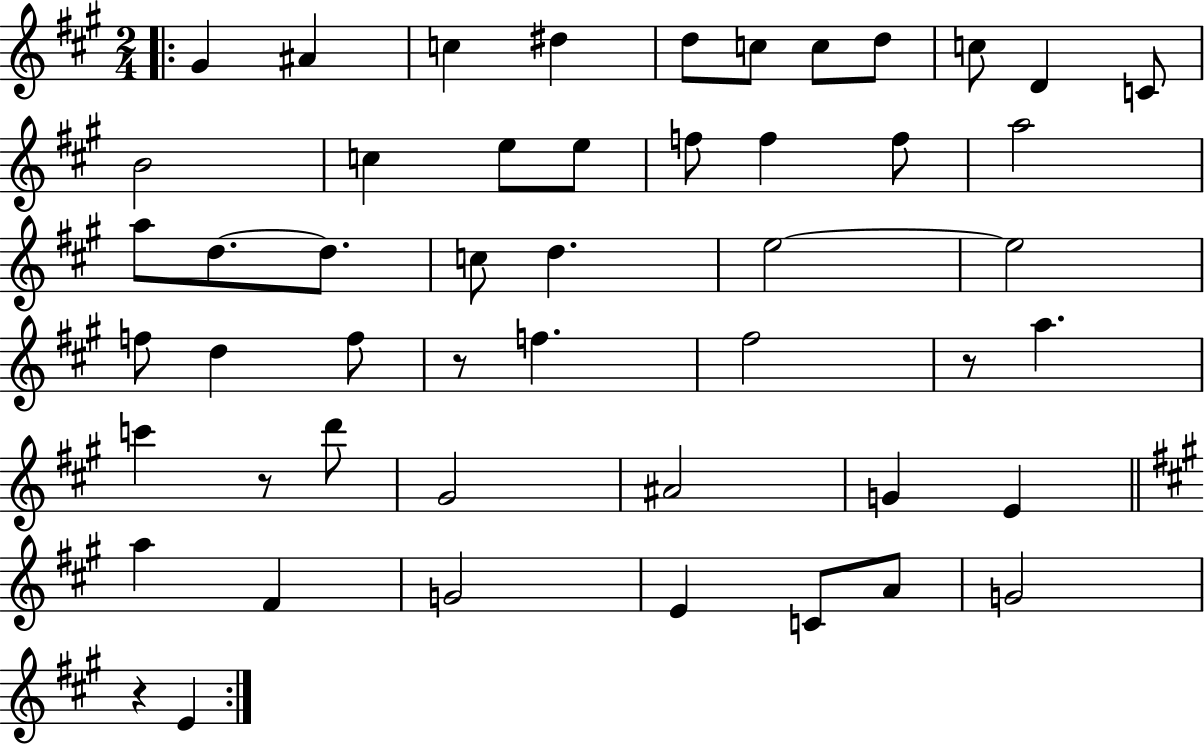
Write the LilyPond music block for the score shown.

{
  \clef treble
  \numericTimeSignature
  \time 2/4
  \key a \major
  \repeat volta 2 { \bar ".|:" gis'4 ais'4 | c''4 dis''4 | d''8 c''8 c''8 d''8 | c''8 d'4 c'8 | \break b'2 | c''4 e''8 e''8 | f''8 f''4 f''8 | a''2 | \break a''8 d''8.~ d''8. | c''8 d''4. | e''2~ | e''2 | \break f''8 d''4 f''8 | r8 f''4. | fis''2 | r8 a''4. | \break c'''4 r8 d'''8 | gis'2 | ais'2 | g'4 e'4 | \break \bar "||" \break \key a \major a''4 fis'4 | g'2 | e'4 c'8 a'8 | g'2 | \break r4 e'4 | }
}